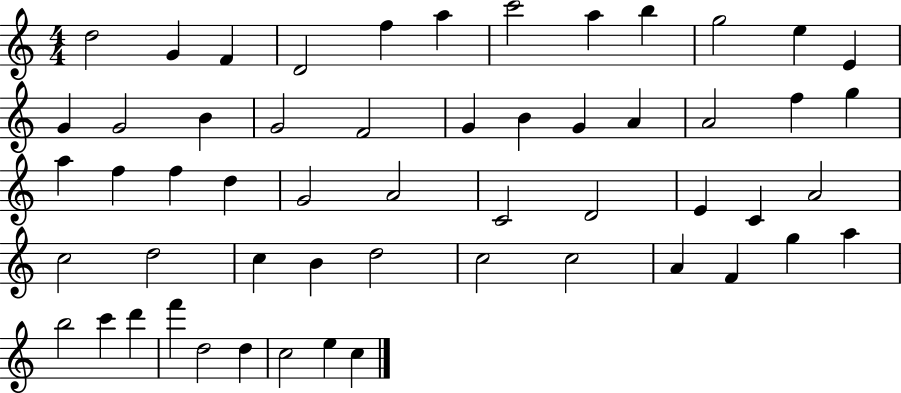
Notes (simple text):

D5/h G4/q F4/q D4/h F5/q A5/q C6/h A5/q B5/q G5/h E5/q E4/q G4/q G4/h B4/q G4/h F4/h G4/q B4/q G4/q A4/q A4/h F5/q G5/q A5/q F5/q F5/q D5/q G4/h A4/h C4/h D4/h E4/q C4/q A4/h C5/h D5/h C5/q B4/q D5/h C5/h C5/h A4/q F4/q G5/q A5/q B5/h C6/q D6/q F6/q D5/h D5/q C5/h E5/q C5/q